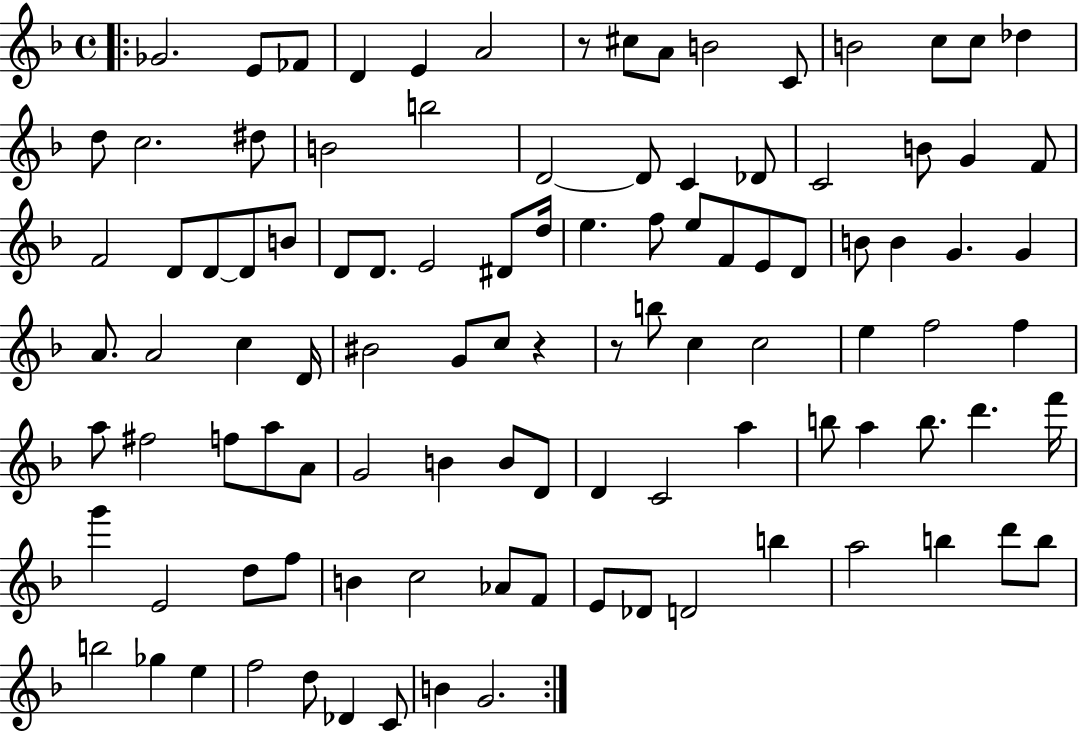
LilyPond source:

{
  \clef treble
  \time 4/4
  \defaultTimeSignature
  \key f \major
  \repeat volta 2 { \bar ".|:" ges'2. e'8 fes'8 | d'4 e'4 a'2 | r8 cis''8 a'8 b'2 c'8 | b'2 c''8 c''8 des''4 | \break d''8 c''2. dis''8 | b'2 b''2 | d'2~ d'8 c'4 des'8 | c'2 b'8 g'4 f'8 | \break f'2 d'8 d'8~ d'8 b'8 | d'8 d'8. e'2 dis'8 d''16 | e''4. f''8 e''8 f'8 e'8 d'8 | b'8 b'4 g'4. g'4 | \break a'8. a'2 c''4 d'16 | bis'2 g'8 c''8 r4 | r8 b''8 c''4 c''2 | e''4 f''2 f''4 | \break a''8 fis''2 f''8 a''8 a'8 | g'2 b'4 b'8 d'8 | d'4 c'2 a''4 | b''8 a''4 b''8. d'''4. f'''16 | \break g'''4 e'2 d''8 f''8 | b'4 c''2 aes'8 f'8 | e'8 des'8 d'2 b''4 | a''2 b''4 d'''8 b''8 | \break b''2 ges''4 e''4 | f''2 d''8 des'4 c'8 | b'4 g'2. | }
}